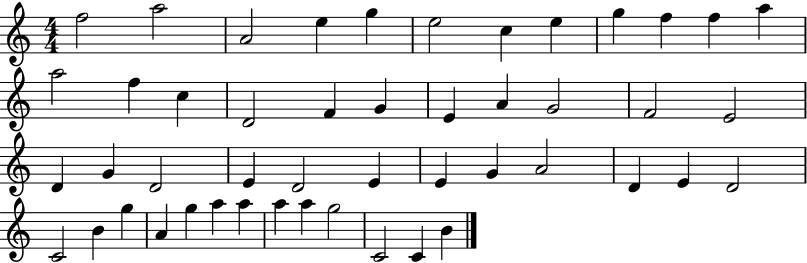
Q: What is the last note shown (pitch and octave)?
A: B4